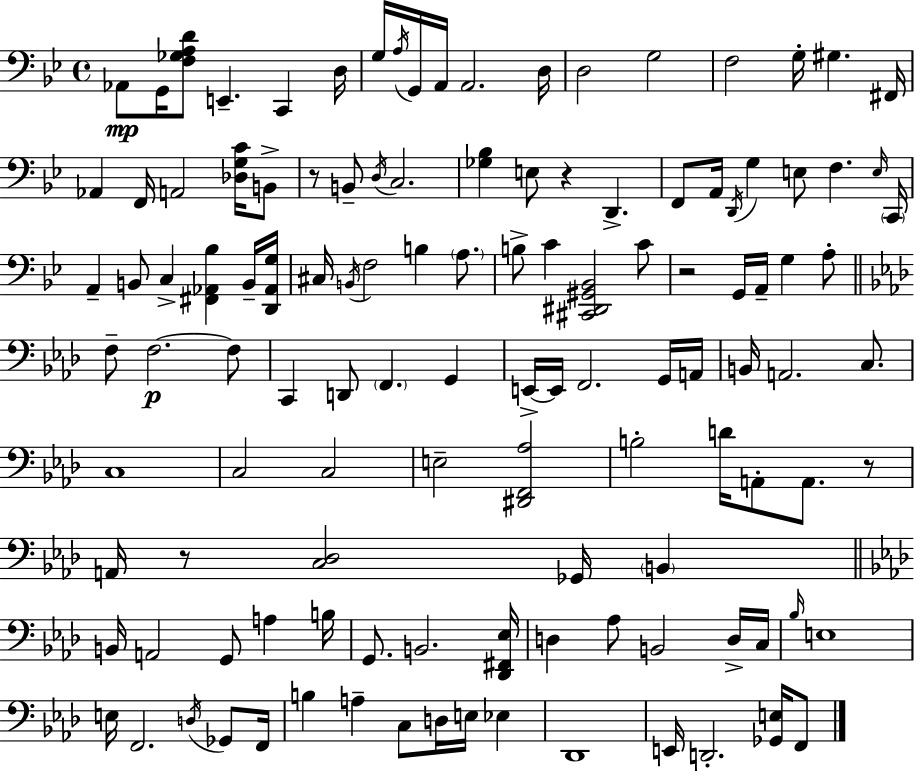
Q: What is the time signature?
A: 4/4